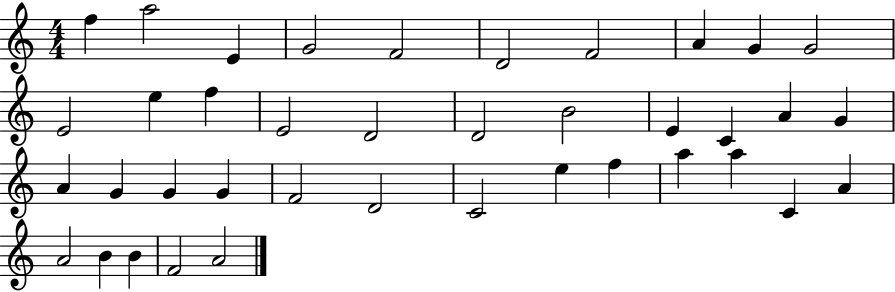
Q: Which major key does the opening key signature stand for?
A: C major